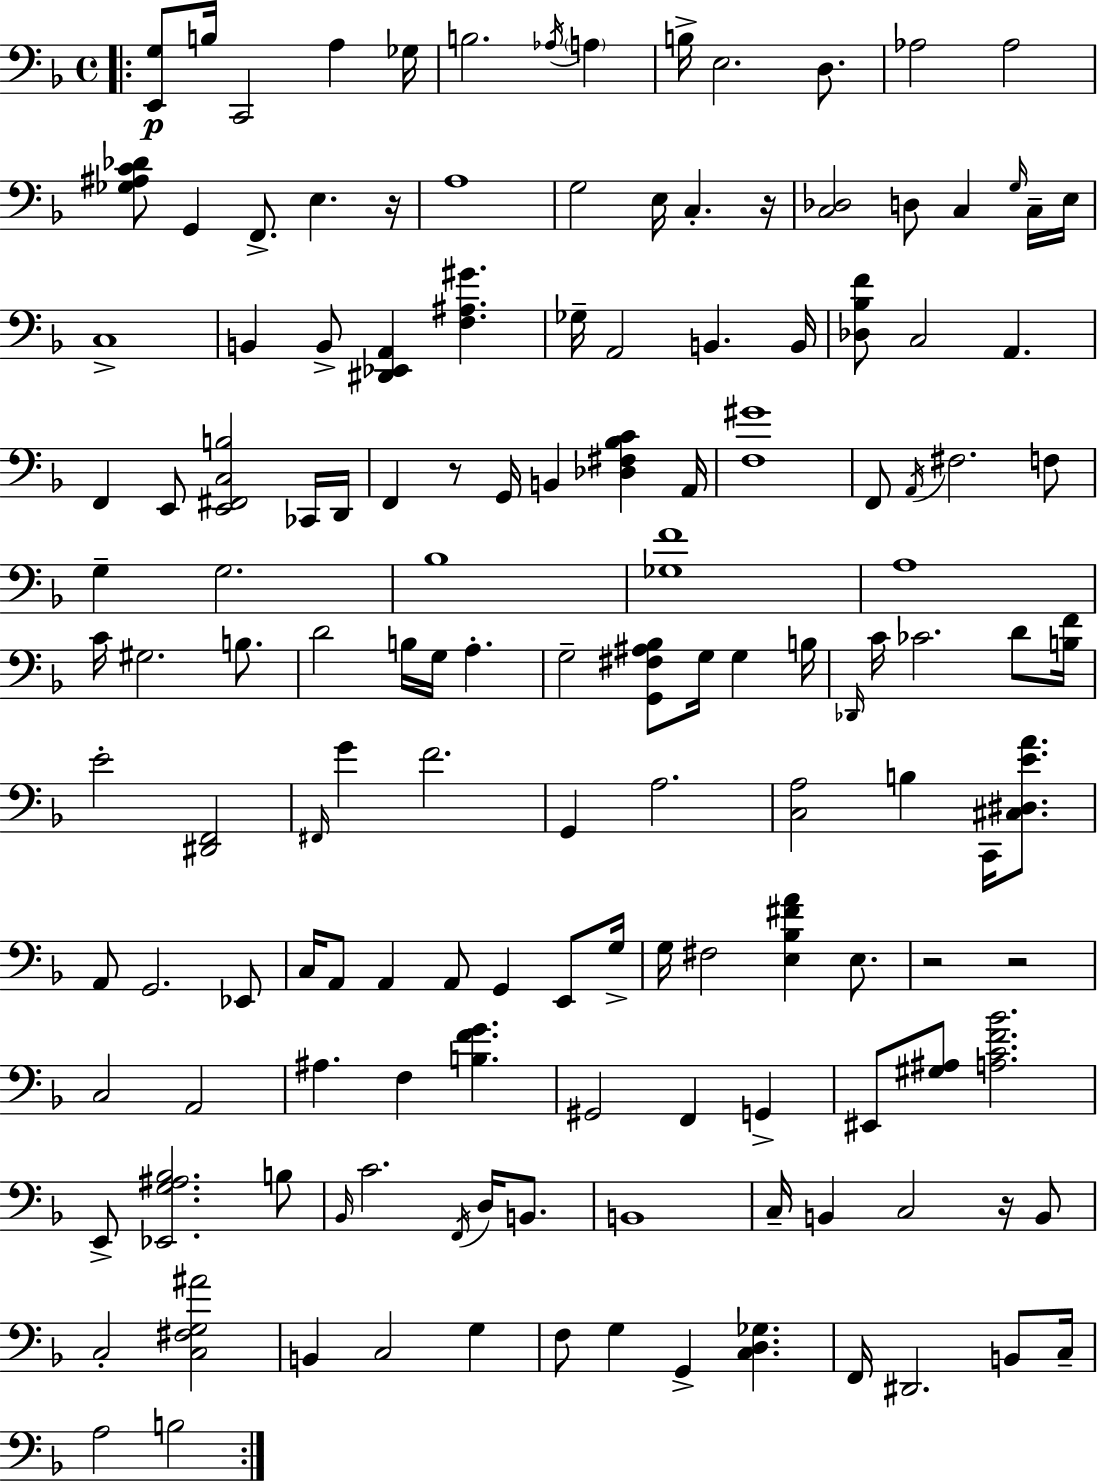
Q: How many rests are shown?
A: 6